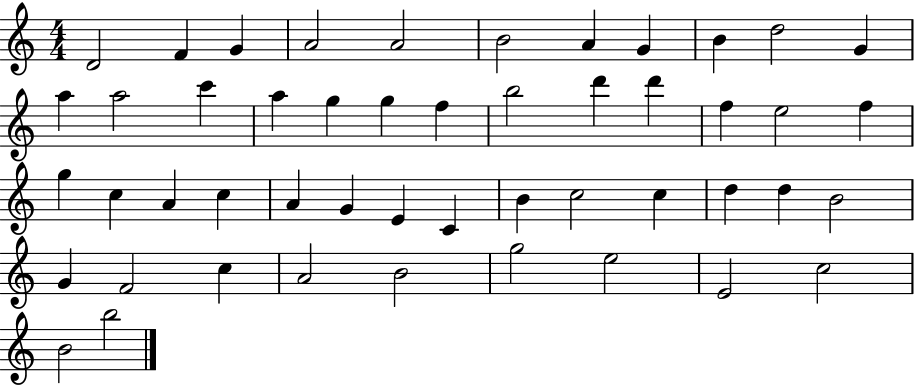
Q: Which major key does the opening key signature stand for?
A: C major